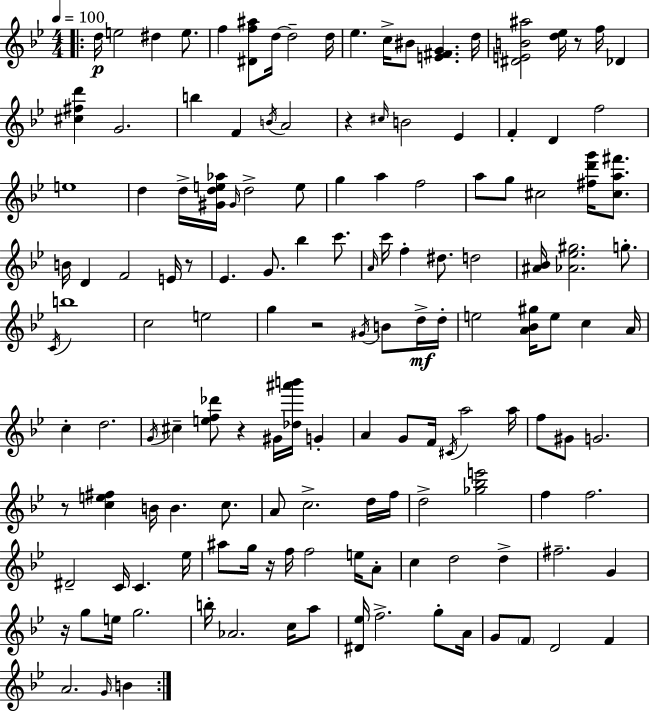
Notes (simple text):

D5/s E5/h D#5/q E5/e. F5/q [D#4,F5,A#5]/e D5/s D5/h D5/s Eb5/q. C5/s B#4/e [E4,F#4,G4]/q. D5/s [D#4,E4,B4,A#5]/h [D5,Eb5]/s R/e F5/s Db4/q [C#5,F#5,D6]/q G4/h. B5/q F4/q {B4/s} A4/h R/q {C#5/s} B4/h Eb4/q F4/q D4/q F5/h E5/w D5/q D5/s [G#4,D5,E5,Ab5]/s {G#4/s} D5/h E5/e G5/q A5/q F5/h A5/e G5/e C#5/h [F#5,D6,G6]/s [C#5,A5,F#6]/e. B4/s D4/q F4/h E4/s R/e Eb4/q. G4/e. Bb5/q C6/e. {A4/s} C6/s F5/q D#5/e. D5/h [A#4,Bb4]/s [Ab4,Eb5,G#5]/h. G5/e. {C4/s} B5/w C5/h E5/h G5/q R/h {G#4/s} B4/e D5/s D5/s E5/h [A4,Bb4,G#5]/s E5/e C5/q A4/s C5/q D5/h. {G4/s} C#5/q [E5,F5,Db6]/e R/q G#4/s [Db5,A#6,B6]/s G4/q A4/q G4/e F4/s {C#4/s} A5/h A5/s F5/e G#4/e G4/h. R/e [C5,E5,F#5]/q B4/s B4/q. C5/e. A4/e C5/h. D5/s F5/s D5/h [Gb5,Bb5,E6]/h F5/q F5/h. D#4/h C4/s C4/q. Eb5/s A#5/e G5/s R/s F5/s F5/h E5/s A4/e C5/q D5/h D5/q F#5/h. G4/q R/s G5/e E5/s G5/h. B5/s Ab4/h. C5/s A5/e [D#4,Eb5]/s F5/h. G5/e A4/s G4/e F4/e D4/h F4/q A4/h. {G4/s} B4/q